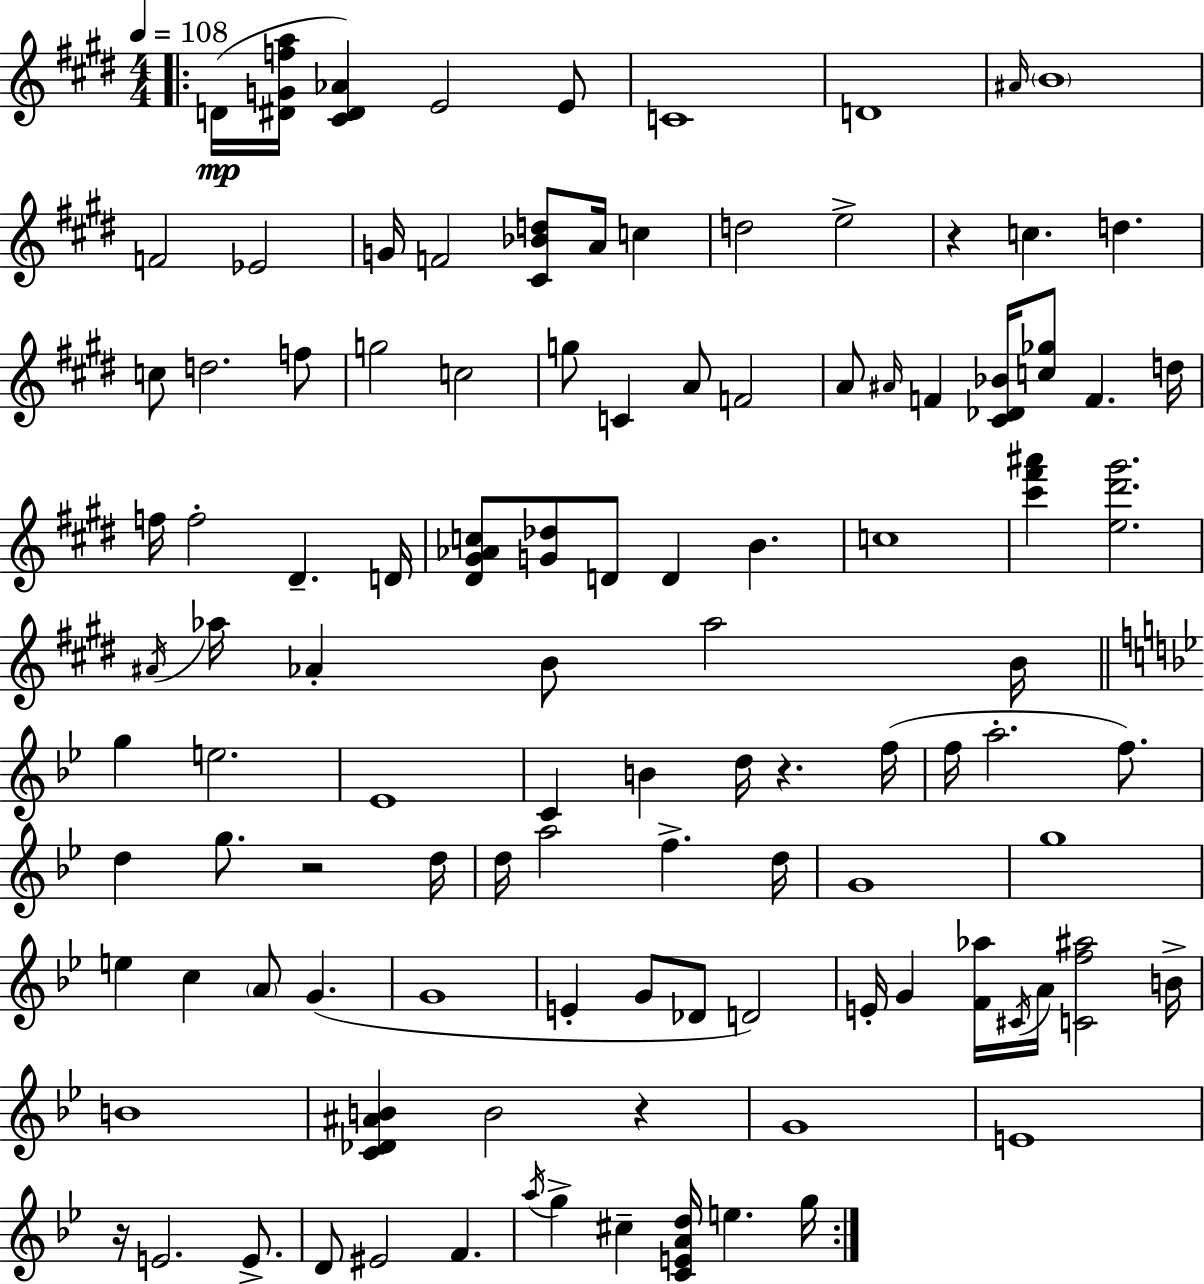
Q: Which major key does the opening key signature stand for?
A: E major